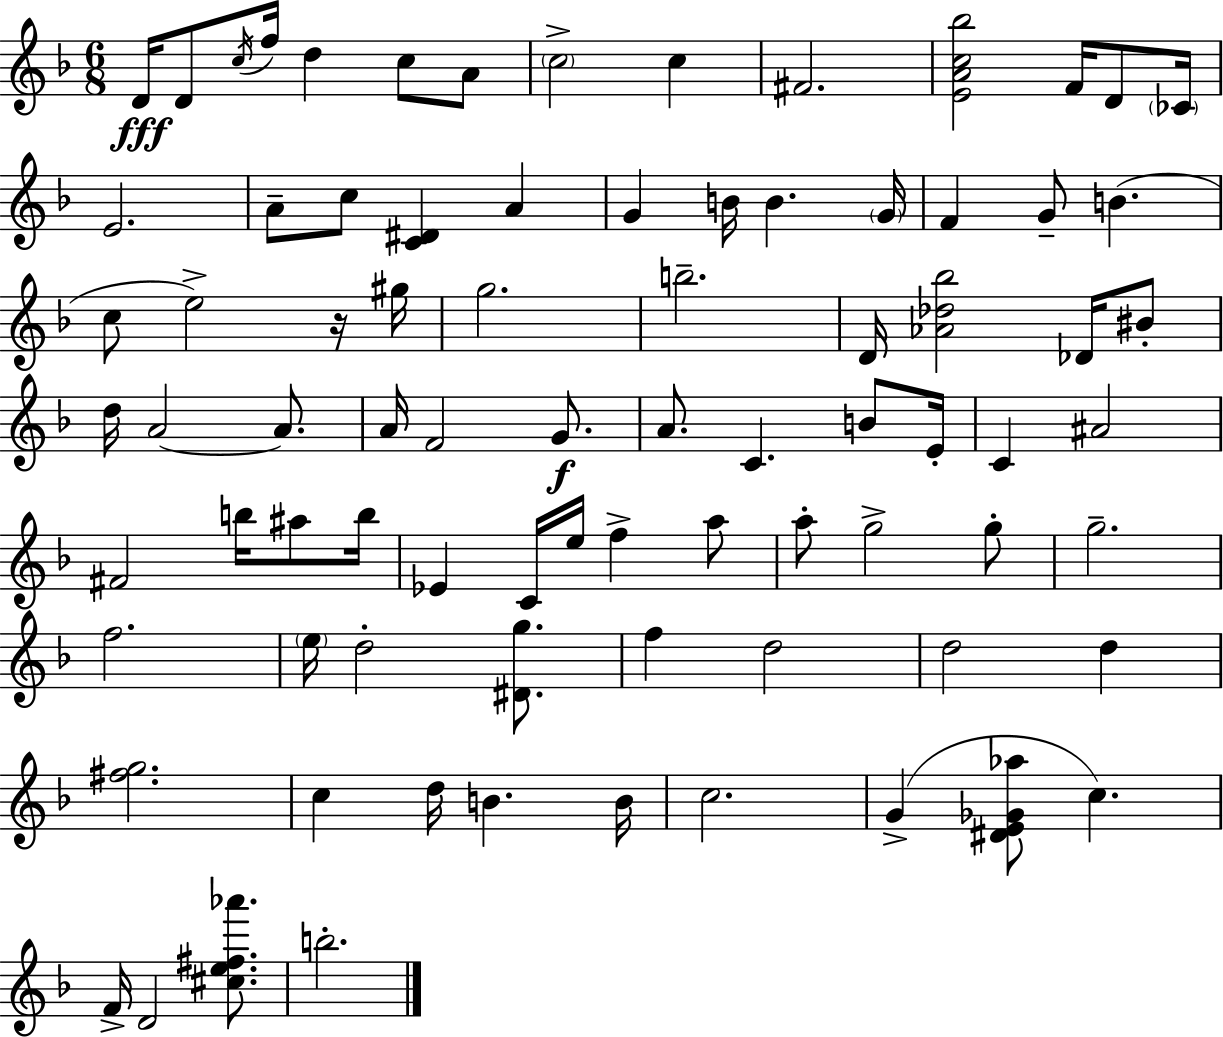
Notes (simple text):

D4/s D4/e {C5/s} F5/s D5/q C5/e A4/e C5/h C5/q F#4/h. [E4,A4,C5,Bb5]/h F4/s D4/e Cb4/s E4/h. A4/e C5/e [C4,D#4]/q A4/q G4/q B4/s B4/q. G4/s F4/q G4/e B4/q. C5/e E5/h R/s G#5/s G5/h. B5/h. D4/s [Ab4,Db5,Bb5]/h Db4/s B#4/e D5/s A4/h A4/e. A4/s F4/h G4/e. A4/e. C4/q. B4/e E4/s C4/q A#4/h F#4/h B5/s A#5/e B5/s Eb4/q C4/s E5/s F5/q A5/e A5/e G5/h G5/e G5/h. F5/h. E5/s D5/h [D#4,G5]/e. F5/q D5/h D5/h D5/q [F#5,G5]/h. C5/q D5/s B4/q. B4/s C5/h. G4/q [D#4,E4,Gb4,Ab5]/e C5/q. F4/s D4/h [C#5,E5,F#5,Ab6]/e. B5/h.